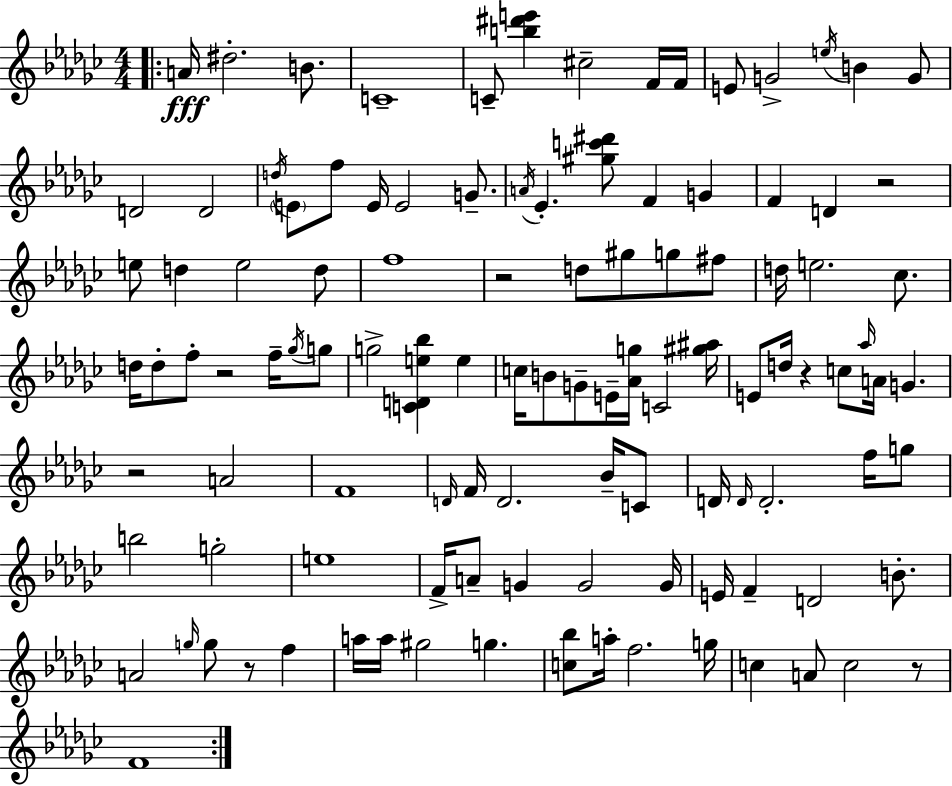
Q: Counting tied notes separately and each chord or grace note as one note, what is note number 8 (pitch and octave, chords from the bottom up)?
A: F4